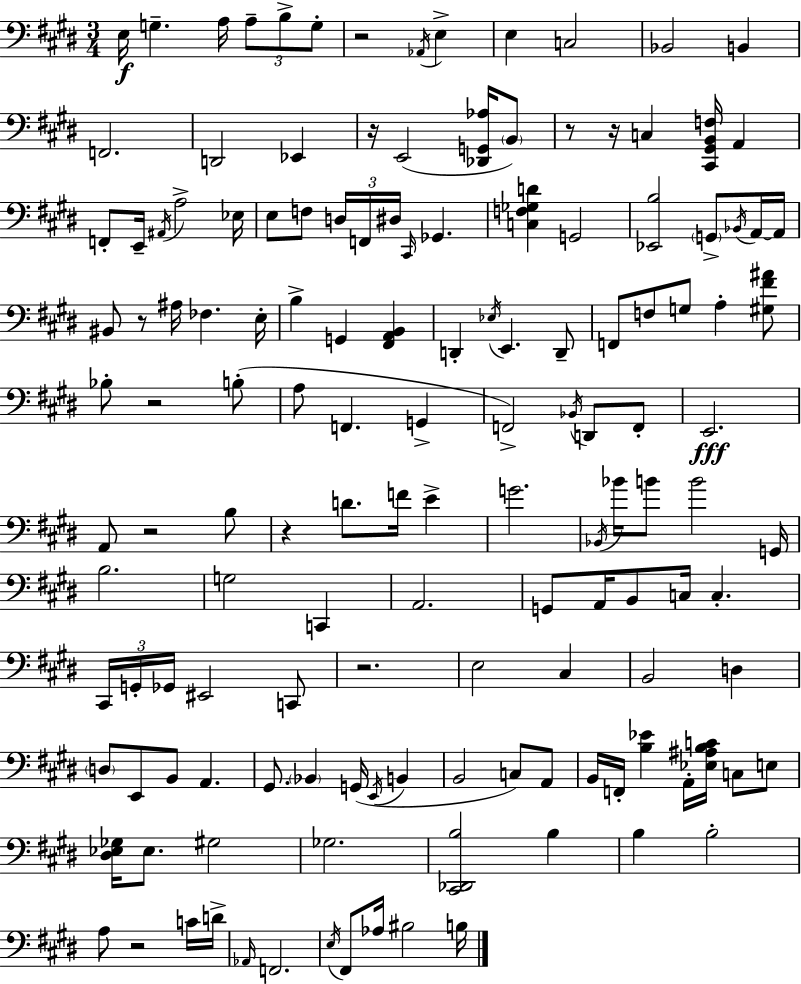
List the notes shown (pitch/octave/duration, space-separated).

E3/s G3/q. A3/s 3(A3/e B3/e G3/e) R/h {Ab2/s} E3/q E3/q C3/h Bb2/h B2/q F2/h. D2/h Eb2/q R/s E2/h [Db2,G2,Ab3]/s B2/e R/e R/s C3/q [C#2,G#2,B2,F3]/s A2/q F2/e E2/s {A#2/s} A3/h Eb3/s E3/e F3/e 3(D3/s F2/s D#3/s) {C#2/s} Gb2/q. [C3,F3,Gb3,D4]/q G2/h [Eb2,B3]/h G2/e {Bb2/s} A2/s A2/s B#2/e R/e A#3/s Fb3/q. E3/s B3/q G2/q [F#2,A2,B2]/q D2/q {Eb3/s} E2/q. D2/e F2/e F3/e G3/e A3/q [G#3,F#4,A#4]/e Bb3/e R/h B3/e A3/e F2/q. G2/q F2/h {Bb2/s} D2/e F2/e E2/h. A2/e R/h B3/e R/q D4/e. F4/s E4/q G4/h. {Bb2/s} Bb4/s B4/e B4/h G2/s B3/h. G3/h C2/q A2/h. G2/e A2/s B2/e C3/s C3/q. 3(C#2/s G2/s Gb2/s) E#2/h C2/e R/h. E3/h C#3/q B2/h D3/q D3/e E2/e B2/e A2/q. G#2/e. Bb2/q G2/s {E2/s} B2/q B2/h C3/e A2/e B2/s F2/s [B3,Eb4]/q A2/s [Eb3,A#3,B3,C4]/s C3/e E3/e [D#3,Eb3,Gb3]/s Eb3/e. G#3/h Gb3/h. [C#2,Db2,B3]/h B3/q B3/q B3/h A3/e R/h C4/s D4/s {Ab2/s} F2/h. {E3/s} F#2/e Ab3/s B#3/h B3/s